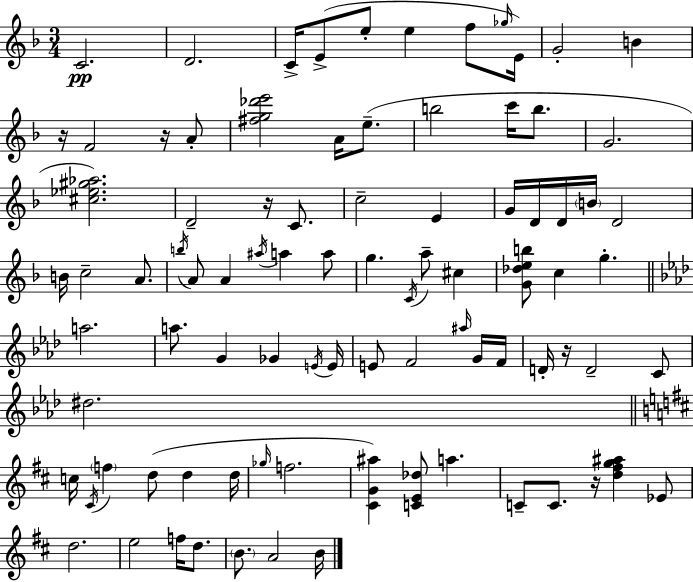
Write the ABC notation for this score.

X:1
T:
M:3/4
L:1/8
K:Dm
!pp!C6 | D6 | !accent!C/2 (!accent!E .e e2 f {_g/2} E/2) | .G4 =B2 |
z/2 F4 z/2 .A | [^fg_d'e']4 A/2 (!tenuto!e3/2 | =b4 c'/2 =b3/2 | G6 |
[^c_e^g_a]6) | !tenuto!D4 z/2 C3/2 | !tenuto!c4 E2 | G/2 D/2 D/2 =B/2 D4 |
=B/2 !tenuto!c4 A3/2 | {/=b/2} A A2 {/^a/2} =a2 =a | g3 {/C/2} !tenuto!a ^c2 | [G_de=b] c2 .g3 ||
K:Ab
=a6 | =a3/2 G2 _G2 {/=E/2} =E/2 | =E F4 {^a/2} G/2 F/2 | .=D/2 z/2 !tenuto!=D4 C |
^d6 ||
K:D
=c/2 {/^C/2} =f2 (d d2 d/2 | {_g/2} =f6 | [CG^a]2) [=CE_d] =a3 | !tenuto!=C =C3/2 z/2 [dfg^a]2 _E |
d6 | e4 =f/2 d3/2 | B3/2 A4 B/2 |]